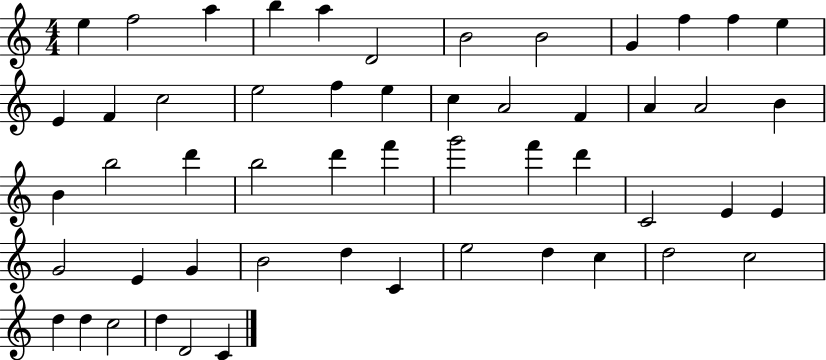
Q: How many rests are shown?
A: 0